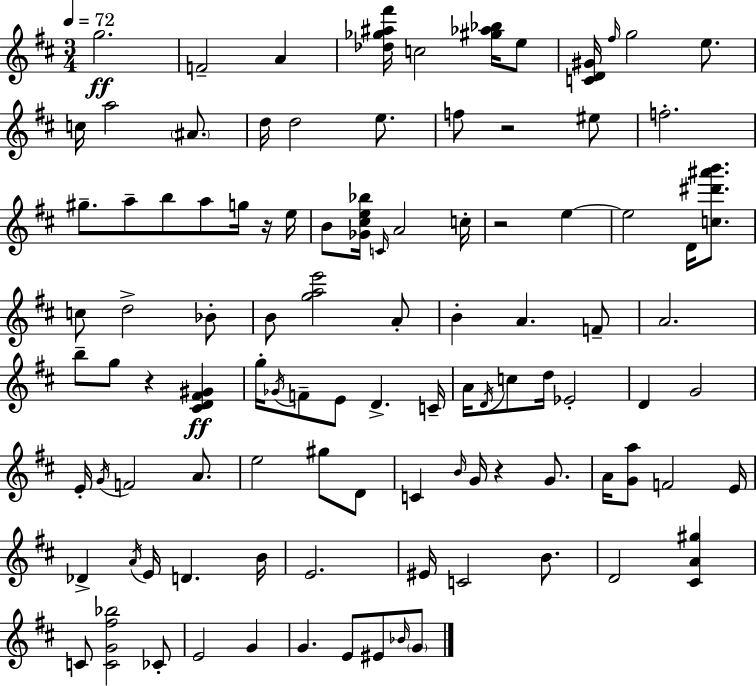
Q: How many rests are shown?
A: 5